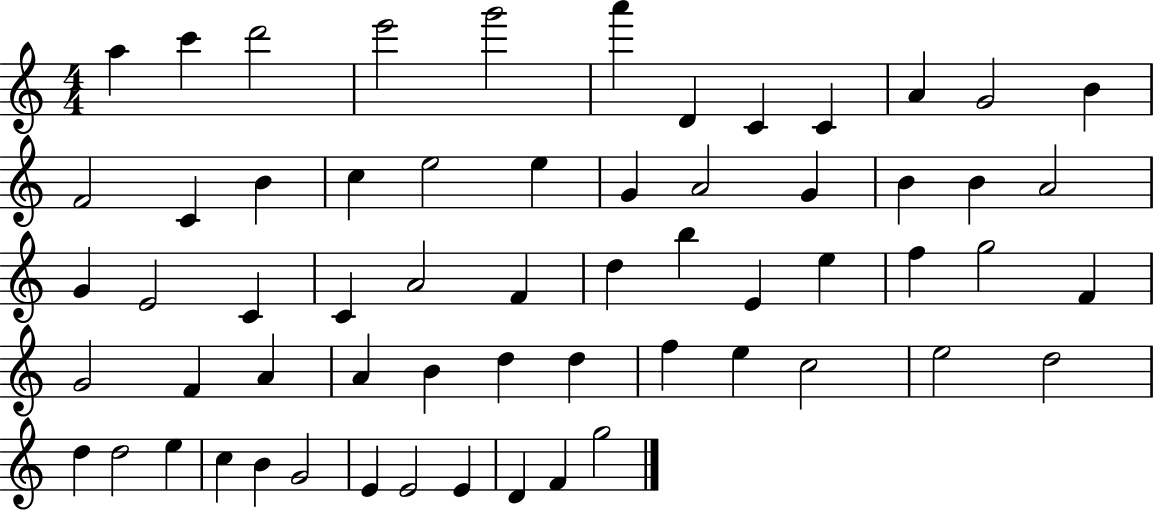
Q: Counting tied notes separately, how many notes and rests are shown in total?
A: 61